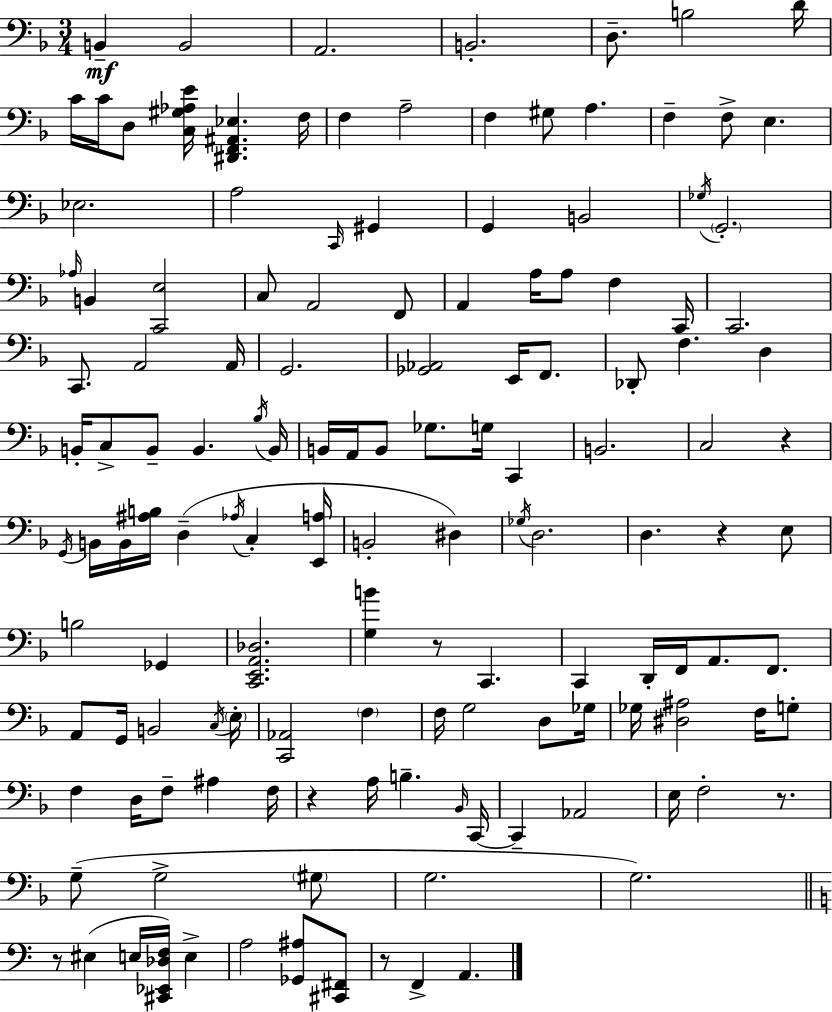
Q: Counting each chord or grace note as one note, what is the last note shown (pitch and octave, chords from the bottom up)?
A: A2